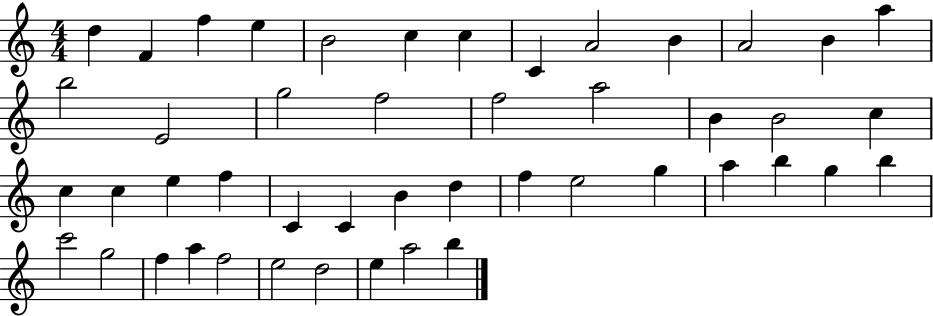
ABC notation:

X:1
T:
M:4/4
L:1/8
K:C
d2 F2 f2 e2 | B4 c2 c2 | C2 A4 B2 | A4 B2 a2 |
b4 E4 | g4 f4 | f4 a4 | B2 B4 c2 |
c2 c2 e2 f2 | C2 C2 B2 d2 | f2 e4 g2 | a2 b2 g2 b2 |
c'4 g4 | f2 a2 f4 | e4 d4 | e2 a4 b2 |]